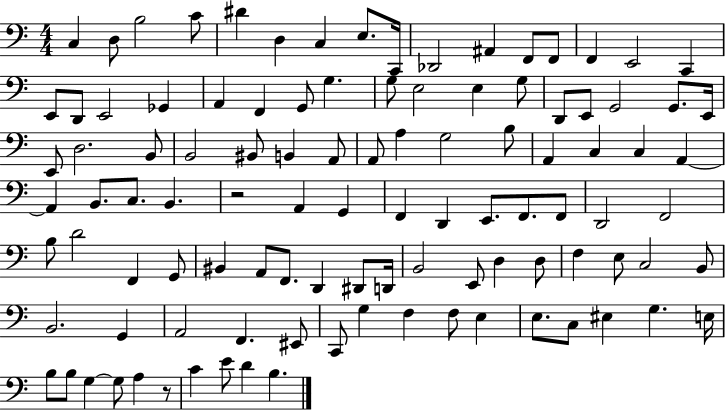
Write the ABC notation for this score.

X:1
T:
M:4/4
L:1/8
K:C clef=bass
C,2 D, B,4 C | ^D2 =D,2 C,2 E,3/2 C,,/2 | _D,,4 ^A,,2 F,, F,, | F,,2 E,,4 C,,2 |
E,, D,, E,,4 _G,,2 | A,,2 F,,2 G,, G,3 | G, E,4 E,2 G, | D,, E,, G,,4 G,,3/2 E,,/2 |
E,, D,6 B,, | B,,4 ^B,, =B,,2 A,, | A,, A,2 G,4 B, | A,,2 C,2 C,2 A,,2- |
A,,2 B,,3/2 C,3/2 B,,3 | z4 A,,2 G,,2 | F,,2 D,,2 E,,3/2 F,,3/2 F,, | D,,4 F,,4 |
B, D4 F,,2 G,, | ^B,,2 A,, F,,3/2 D,,2 ^D,, =D,,/2 | B,,4 E,, D,2 D, | F,2 E, C,4 B,, |
B,,6 G,,2 | A,,4 F,,3 ^E,, | C,, G,2 F,2 F, E,2 | E,3/2 C, ^E,2 G,3 =E,/2 |
B, B, G,2- G, A,2 z | C2 E D2 B,3 |]